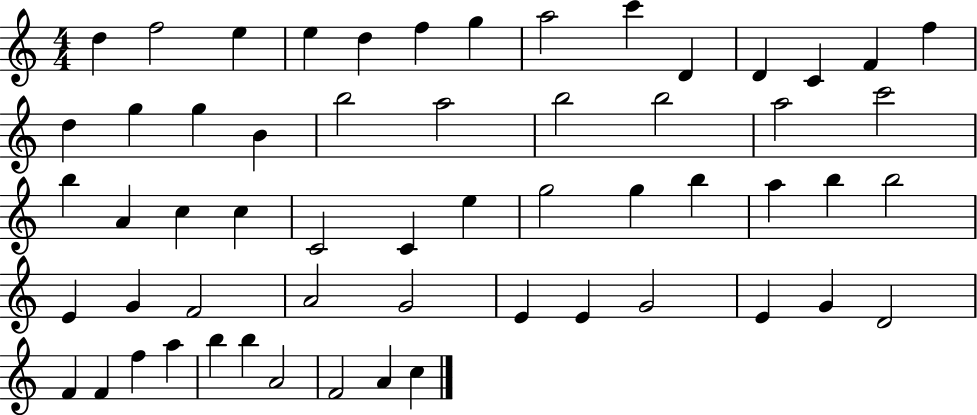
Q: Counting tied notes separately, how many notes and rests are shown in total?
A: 58